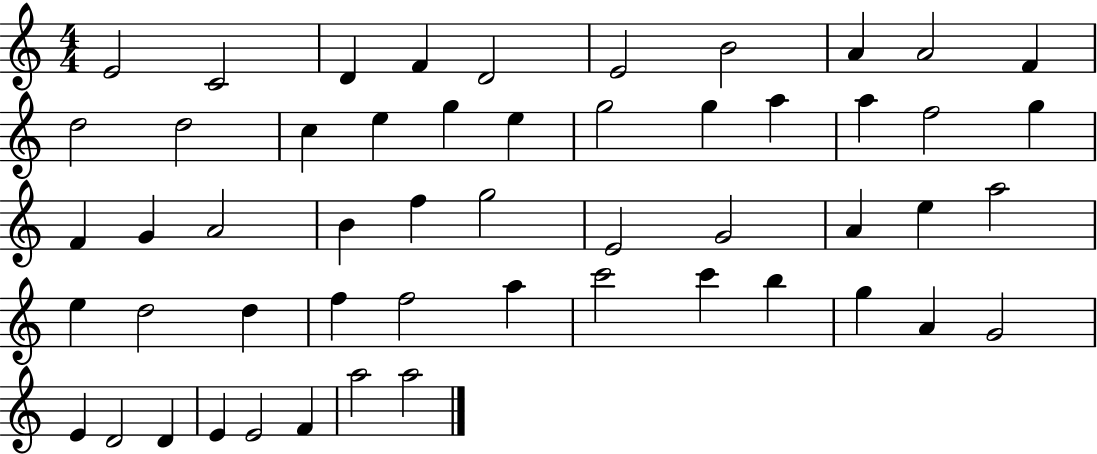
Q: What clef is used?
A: treble